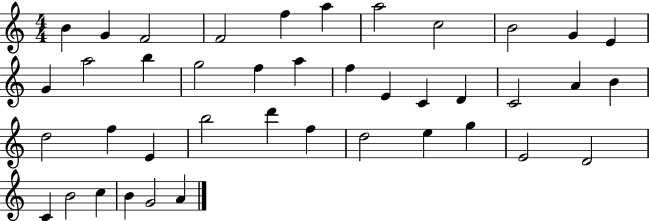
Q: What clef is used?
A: treble